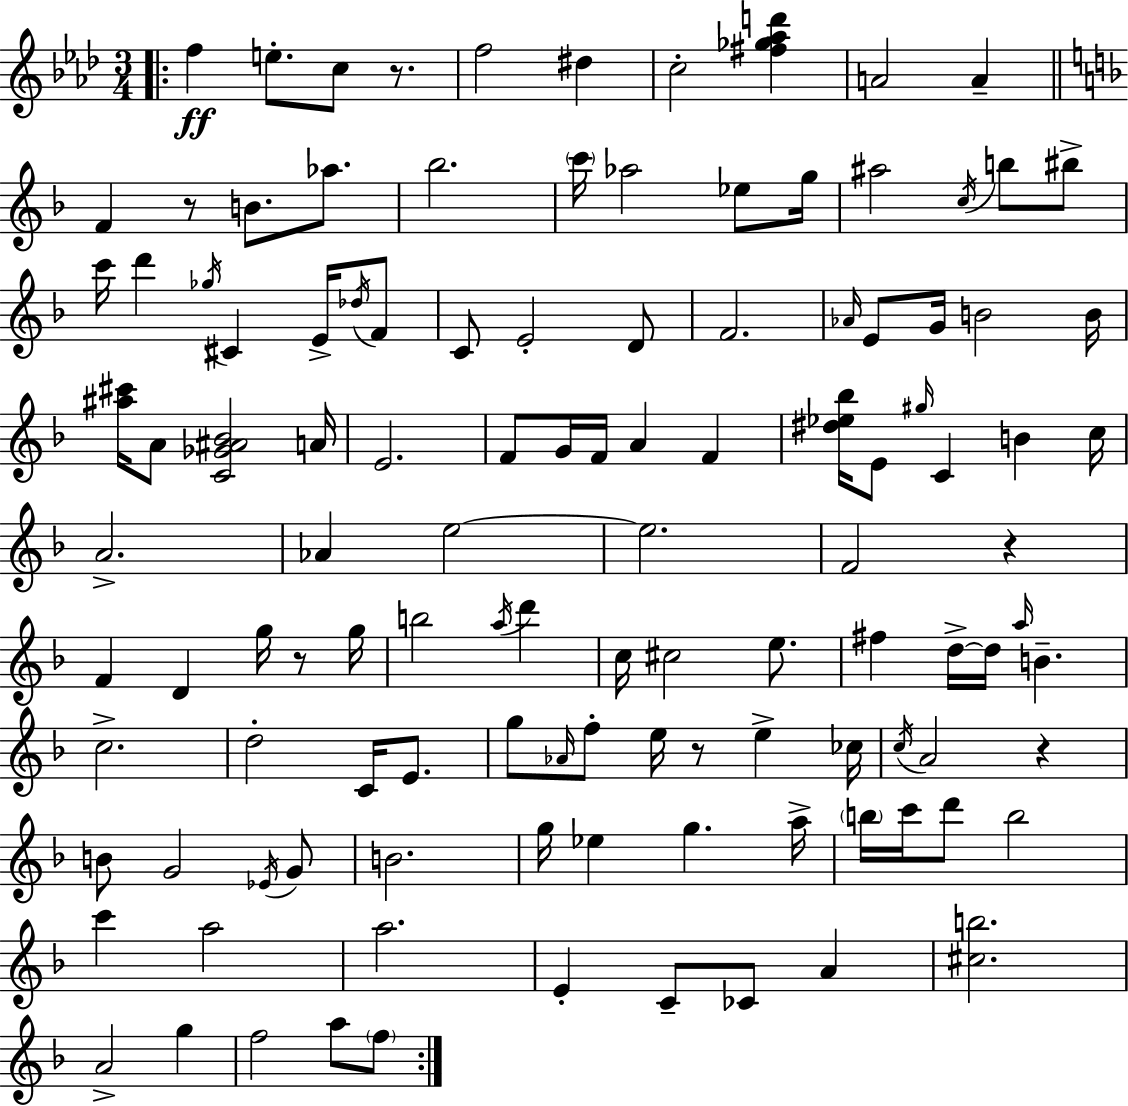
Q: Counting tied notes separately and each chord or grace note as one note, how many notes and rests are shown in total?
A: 117